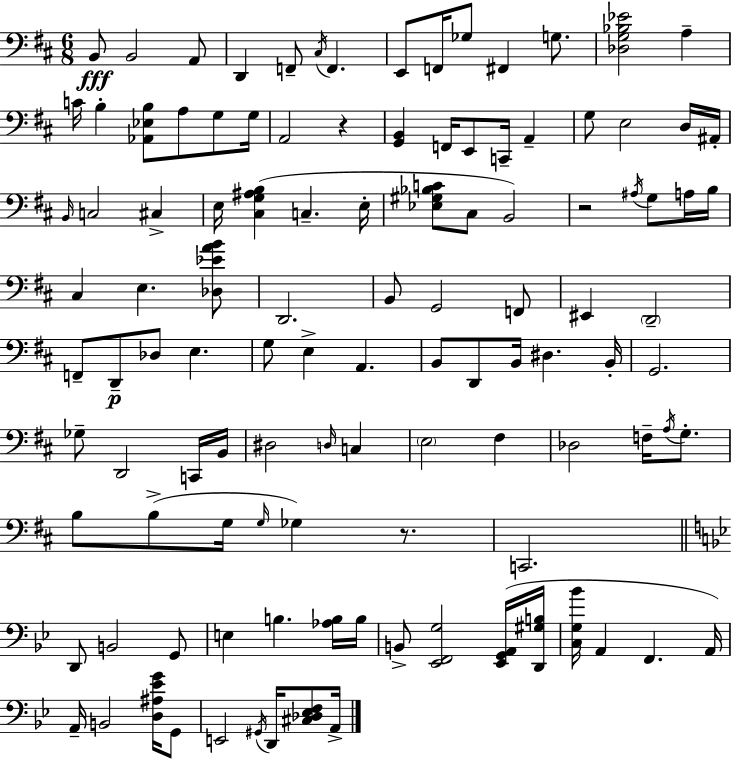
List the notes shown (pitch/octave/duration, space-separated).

B2/e B2/h A2/e D2/q F2/e {C#3/s} F2/q. E2/e F2/s Gb3/e F#2/q G3/e. [Db3,G3,Bb3,Eb4]/h A3/q C4/s B3/q [Ab2,Eb3,B3]/e A3/e G3/e G3/s A2/h R/q [G2,B2]/q F2/s E2/e C2/s A2/q G3/e E3/h D3/s A#2/s {B2/s} C3/h C#3/q E3/s [C#3,G3,A#3,B3]/q C3/q. E3/s [Eb3,G#3,Bb3,C4]/e C#3/e B2/h R/h {A#3/s} G3/e A3/s B3/s C#3/q E3/q. [Db3,Eb4,A4,B4]/e D2/h. B2/e G2/h F2/e E#2/q D2/h F2/e D2/e Db3/e E3/q. G3/e E3/q A2/q. B2/e D2/e B2/s D#3/q. B2/s G2/h. Gb3/e D2/h C2/s B2/s D#3/h {D3/s} C3/q E3/h F#3/q Db3/h F3/s {A3/s} G3/e. B3/e B3/e G3/s {G3/s} Gb3/q R/e. C2/h. D2/e B2/h G2/e E3/q B3/q. [Ab3,B3]/s B3/s B2/e [Eb2,F2,G3]/h [Eb2,G2,A2]/s [D2,G#3,B3]/s [C3,G3,Bb4]/s A2/q F2/q. A2/s A2/s B2/h [D3,A#3,Eb4,G4]/s G2/e E2/h {G#2/s} D2/s [C#3,Db3,Eb3,F3]/e A2/s